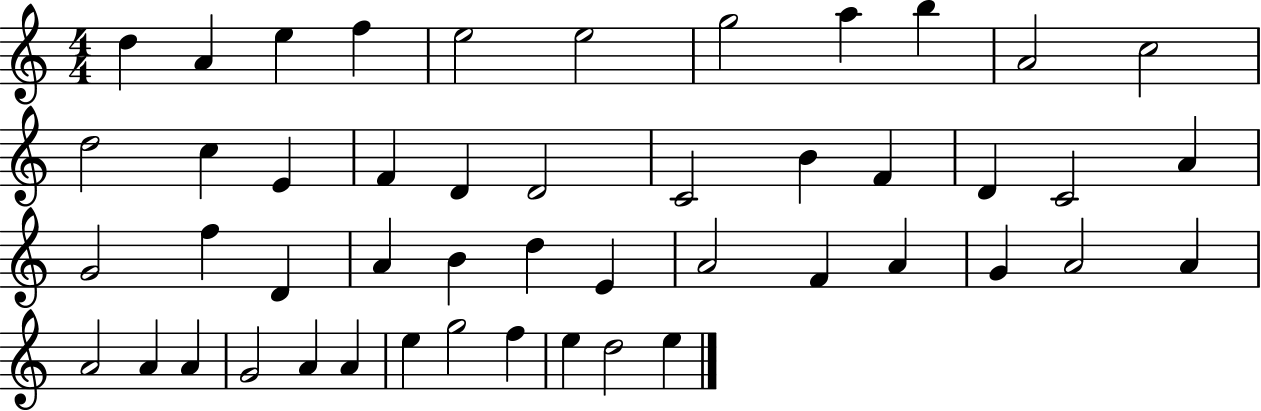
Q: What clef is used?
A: treble